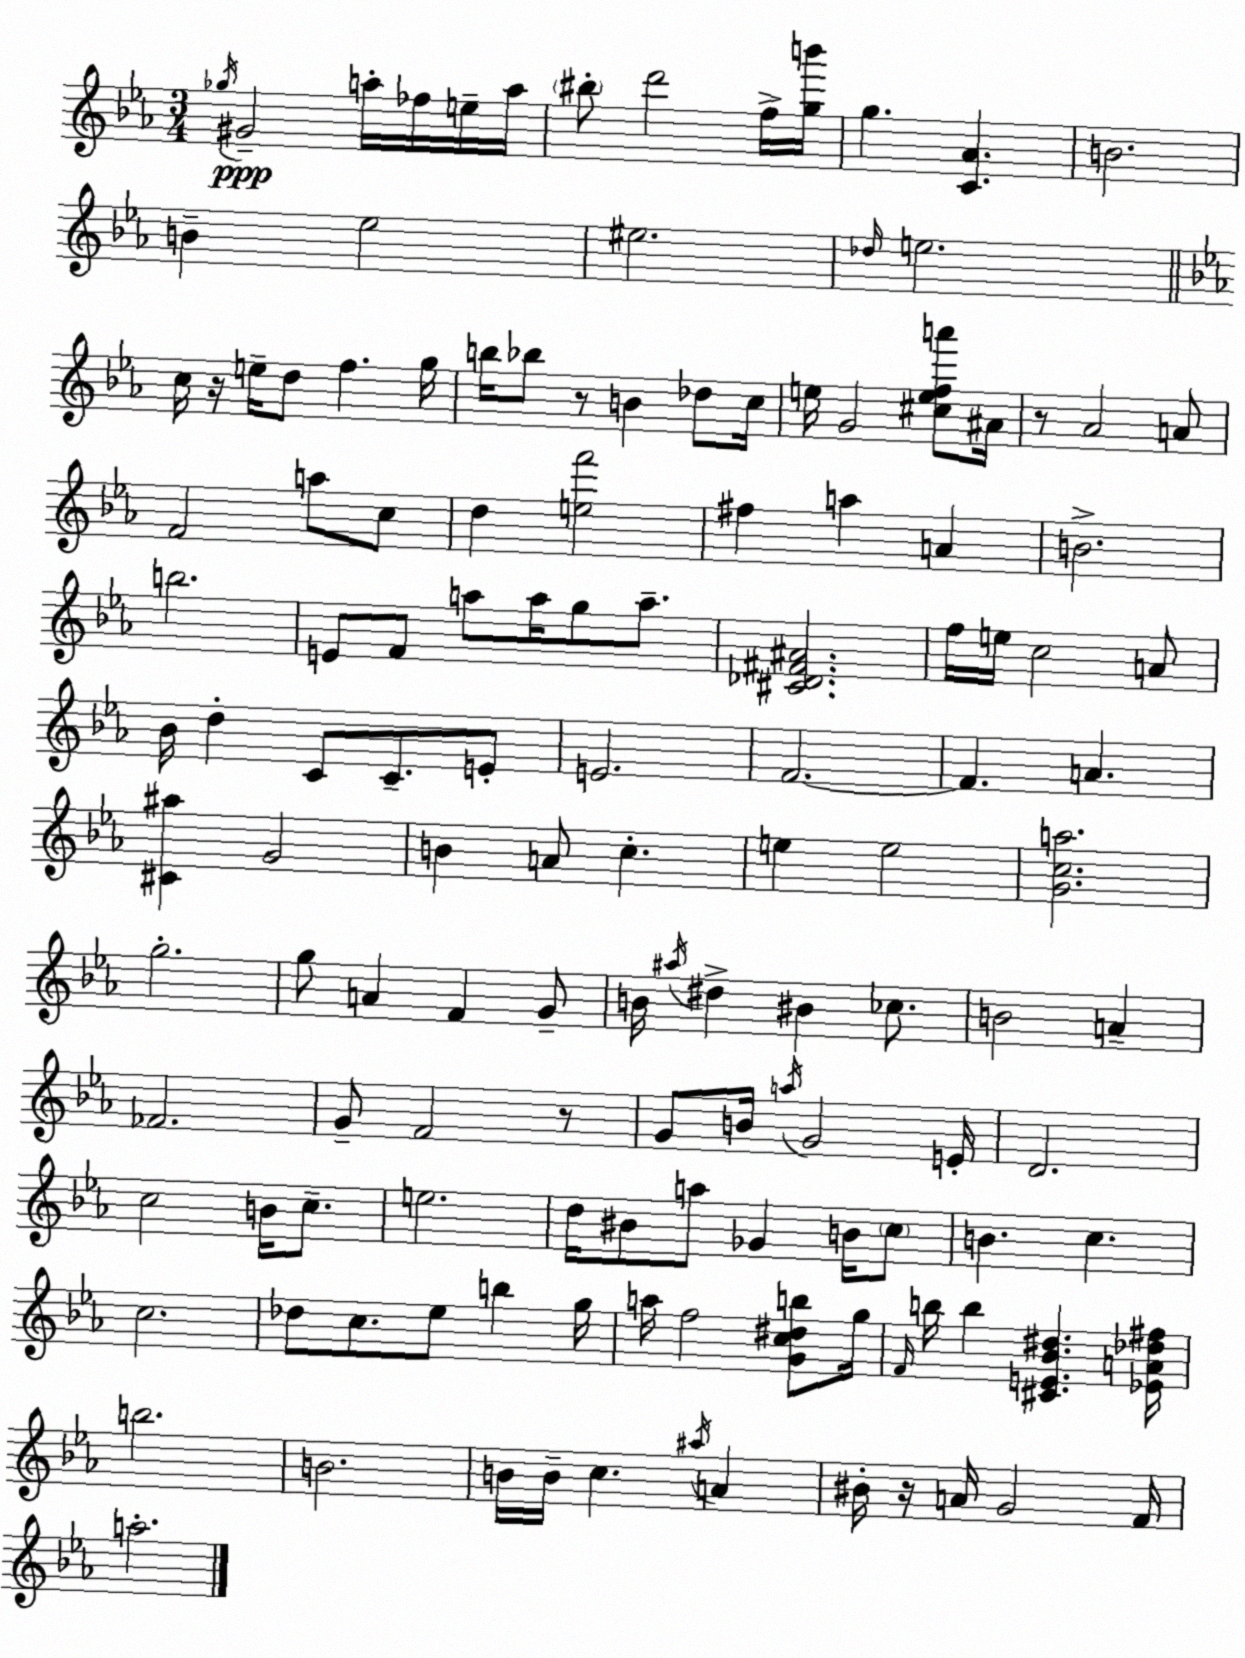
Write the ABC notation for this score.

X:1
T:
M:3/4
L:1/8
K:Cm
{/_g/2} !ppp!!tenuto!^G4 .=a/2 _f/2 !tenuto!=e/2 =a/2 | .^b d'4 !accent!f/2 [g=b']/2 | g3 [CA]3 | =B6 |
!tenuto!=B2 e4 | ^e6 | {_d/2} =e6 ||
K:Eb
c/2 z/2 !tenuto!=e/2 d f3 g/2 | =b/2 _b z =B2 _d c/2 | =e/2 G4 [^c=ef=a'] ^A/2 | z A4 =A |
F4 =a c | d2 [=ef']4 | ^f2 =a2 =A2 | !accent!=B6 |
=b6 | =E F =a =a/2 g !tenuto!=a3/2 | [^C_D^F^A]6 | f/2 =e/2 c4 =A |
B/2 .d2 C !tenuto!C3/2 .=E | =E6 | F6- | F3 =A3 |
[^C^a]2 G4 | =B2 =A .c3 | =e2 =e4 | [Gc=a]6 |
.g6 | g =A2 F2 !tenuto!G | =B/2 {/^a/2} !accent!^d2 ^B2 _c3/2 | =B4 !tenuto!=A2 |
_F6 | !tenuto!G F4 z | G =B/2 {/=a/2} G4 .=E/2 | D6 |
c4 =B/2 !tenuto!c3/2 | =e6 | d/2 ^B =a _G2 =B/2 c | =B3 c3 |
c6 | _d c3/2 e =b2 g/2 | =a/2 f4 [Gc^d=b] g/2 | {F/2} =b/2 =b2 [^C=E_B^d]3 [_E=A_d^f]/2 |
=b6 | =B6 | =B/2 !tenuto!=B/2 c3 {/^a/2} =A2 | .^B/2 z/2 =A/2 G4 F/2 |
.=a6 |]